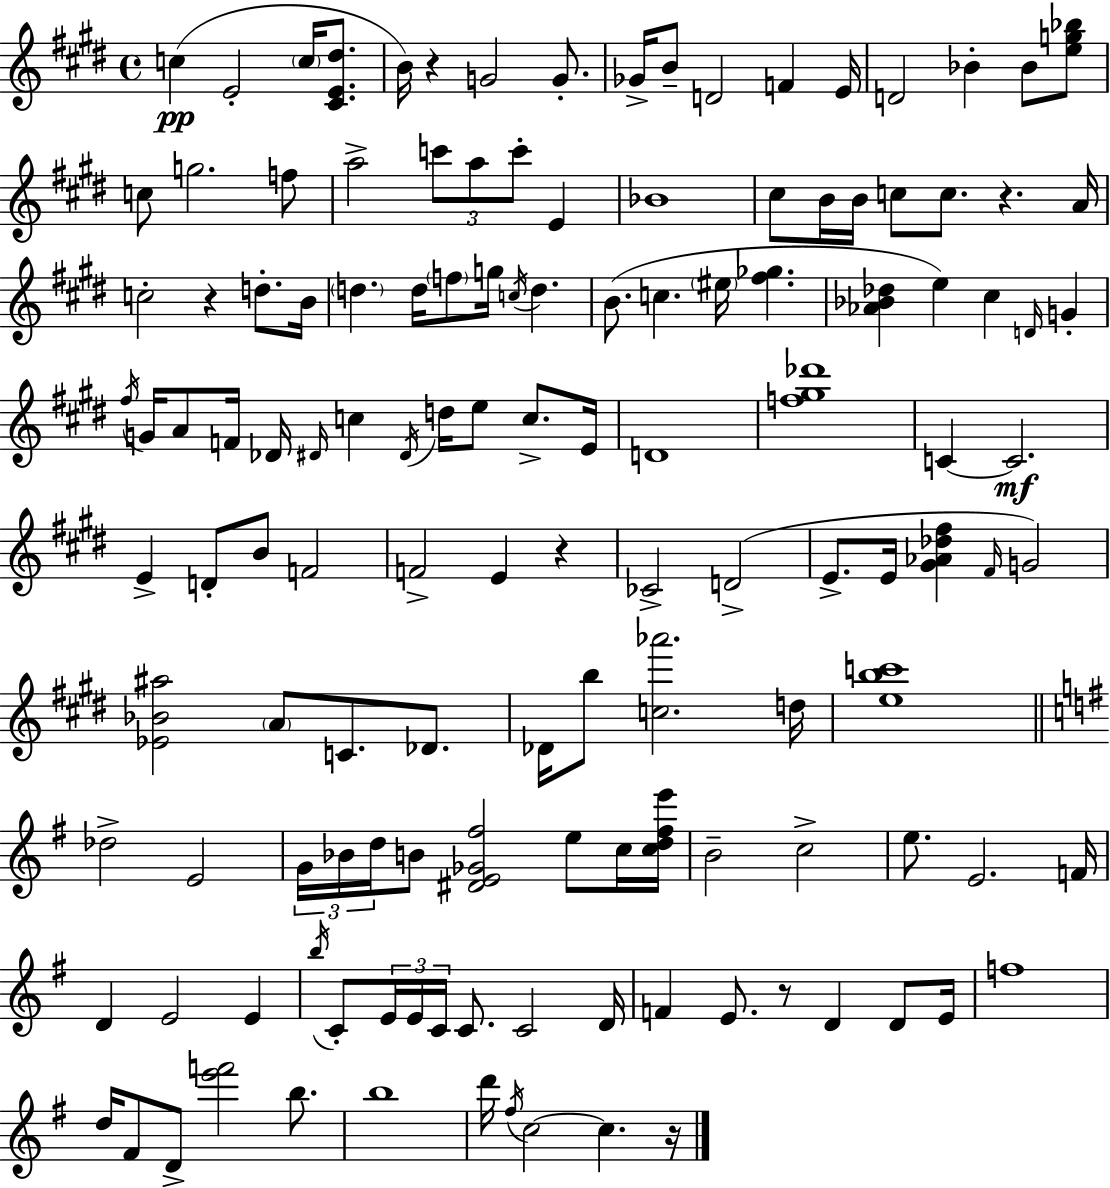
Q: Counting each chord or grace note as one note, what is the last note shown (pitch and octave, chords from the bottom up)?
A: C5